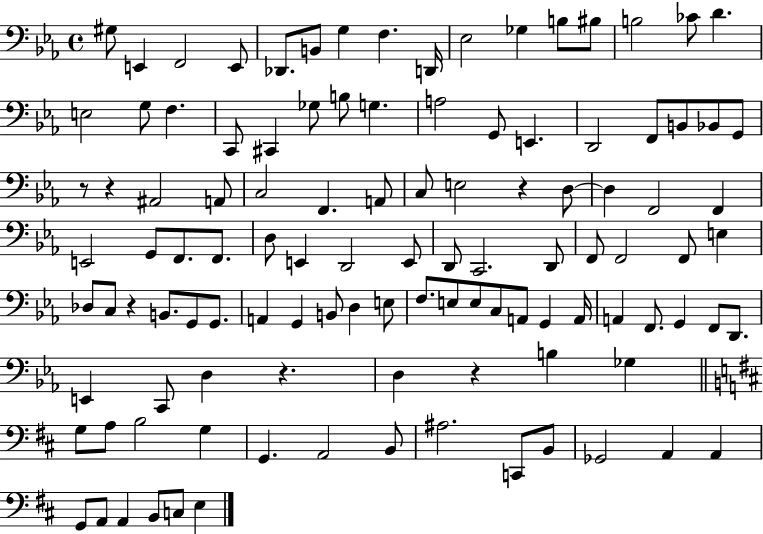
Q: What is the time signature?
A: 4/4